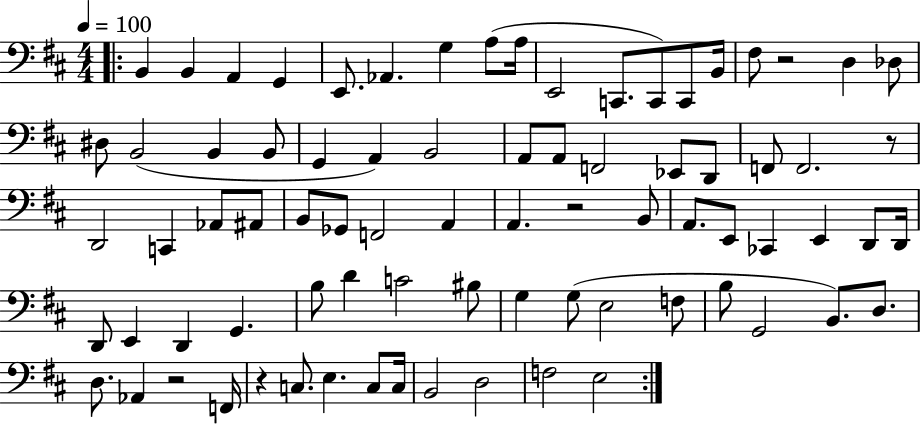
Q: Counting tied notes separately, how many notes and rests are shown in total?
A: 79